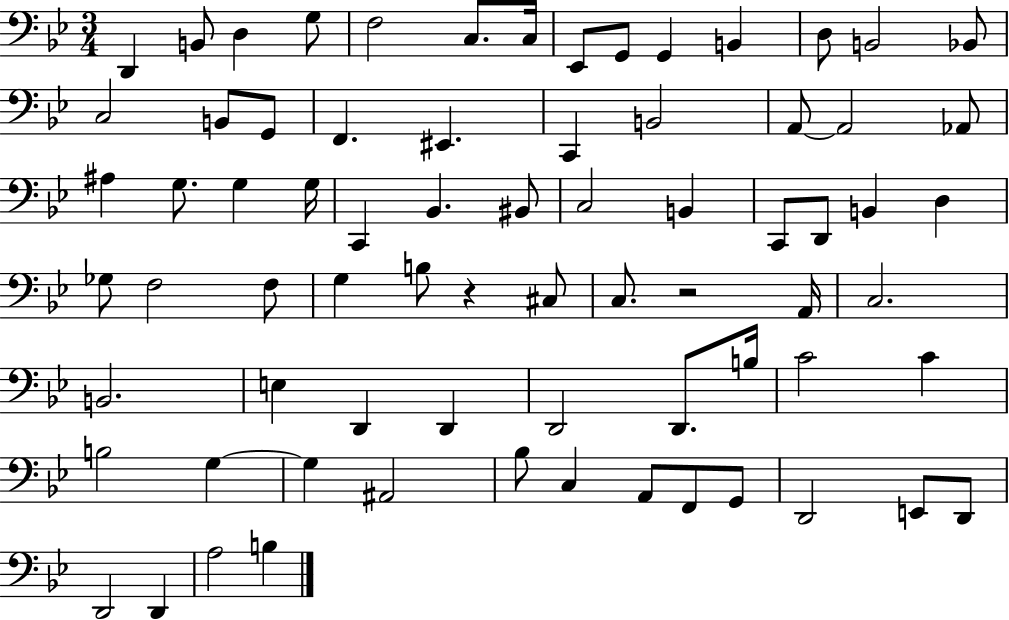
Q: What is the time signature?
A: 3/4